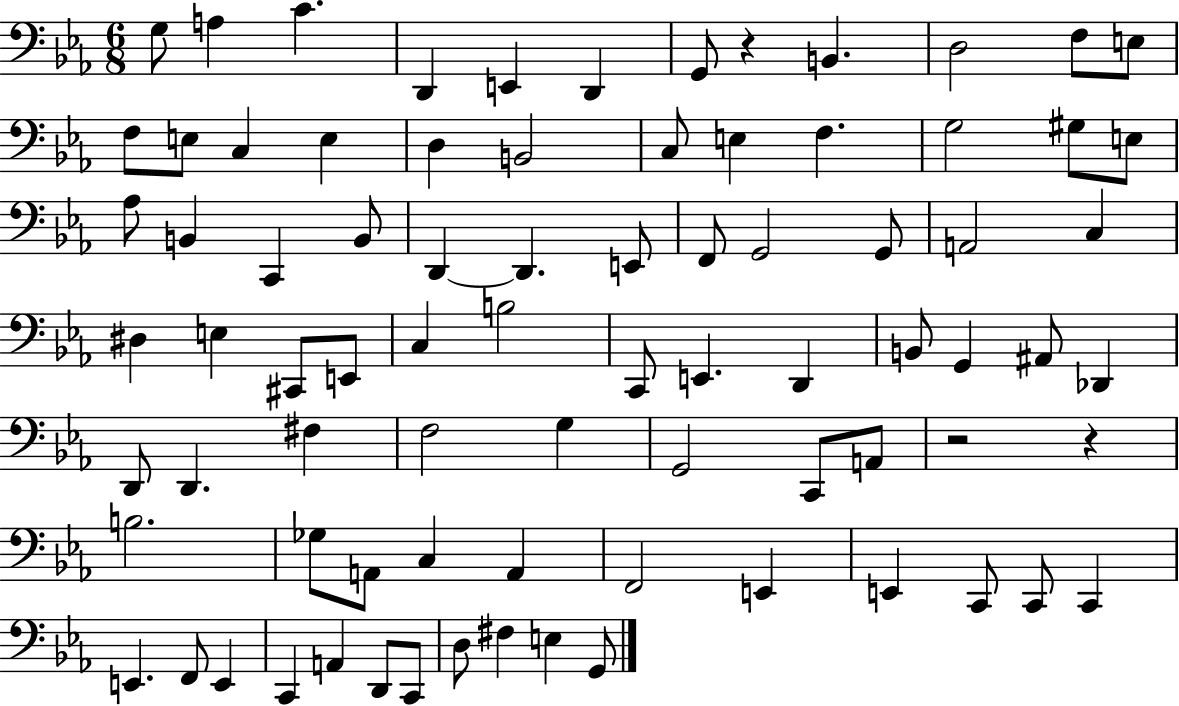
X:1
T:
M:6/8
L:1/8
K:Eb clef=bass
G, =A,2 C3 | D,,2 =E,,2 D,,2 | G,, z2 =B,,3 | D,4 F, =E, |
F, =E, C,2 =E,2 | D,2 =B,,4 | C, =E,2 F,3 | G,4 ^G, =E, |
A, =B,,2 C,,2 =B,, | D,,2- D,,3 =E,, | F,, G,,4 G,, | =A,,4 C,2 |
^D,2 =E,2 ^C,, =E,, | C,2 =B,4 | C,, =E,,3 D,,2 | =B,, G,,2 ^A,, _D,,2 |
D,, D,,3 ^F,2 | F,4 G,2 | G,,4 C,, =A,, | z4 z2 |
=B,6 | _G, =A,, C,2 =A,,2 | F,,4 =E,,2 | =E,,2 C,, C,, C,,2 |
=E,,3 F,, =E,,2 | C,,2 =A,,2 D,, C,, | D, ^F,2 =E,2 G,, |]